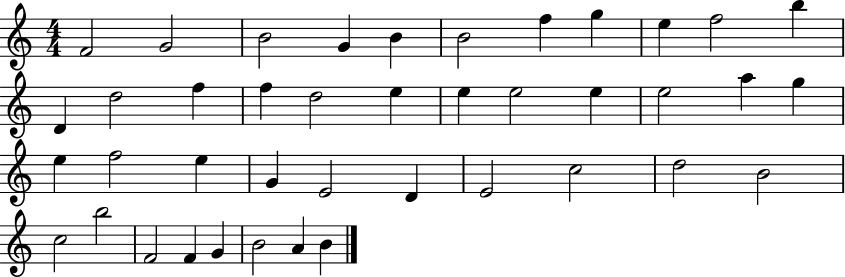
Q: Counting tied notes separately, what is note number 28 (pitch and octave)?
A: E4